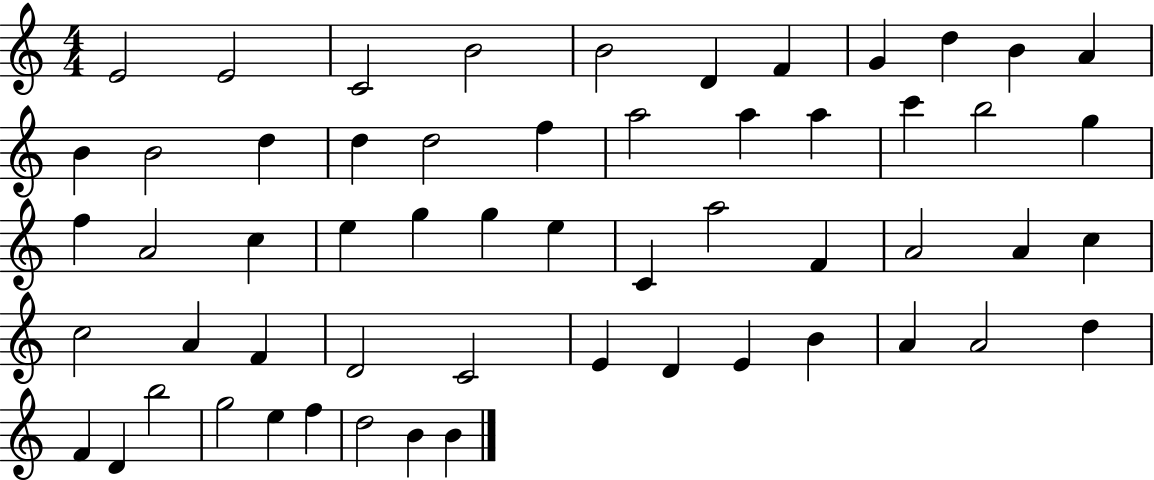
X:1
T:
M:4/4
L:1/8
K:C
E4 E4 | C4 B4 | B4 D2 F2 | G2 d2 B2 A2 |
B2 B4 d2 | d2 d4 f2 | a4 a2 a2 | c'2 b4 g2 |
f2 A4 c2 | e2 g2 g2 e2 | C2 a4 F2 | A4 A2 c2 |
c4 A2 F2 | D4 C4 | E2 D2 E2 B2 | A2 A4 d2 |
F2 D2 b4 | g4 e2 f2 | d4 B2 B2 |]